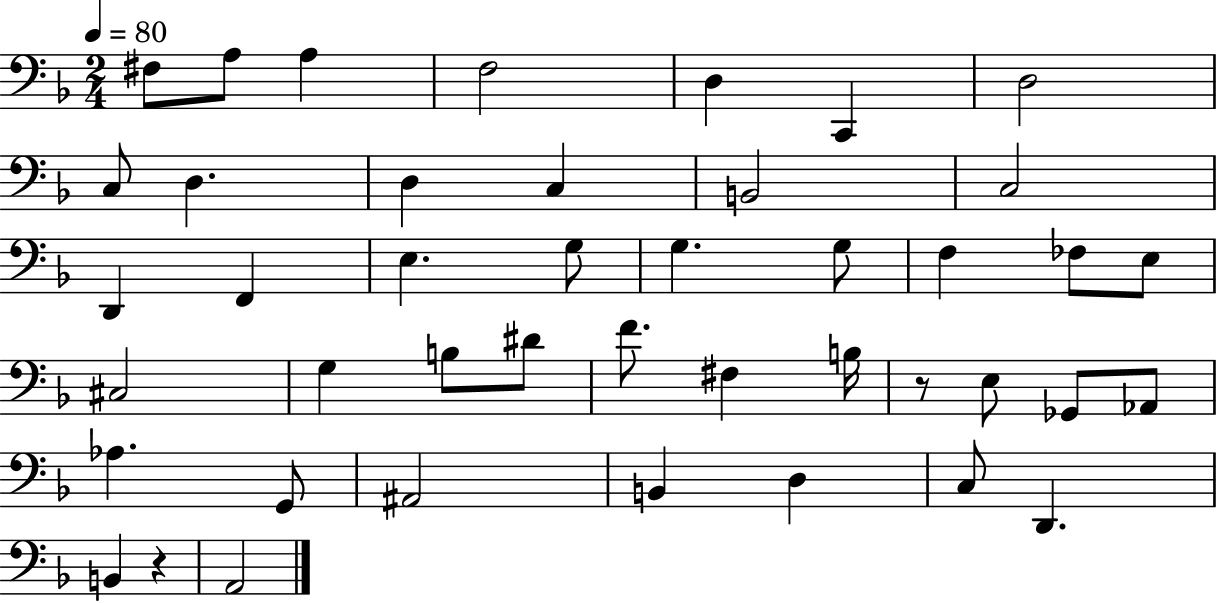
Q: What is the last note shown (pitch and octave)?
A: A2